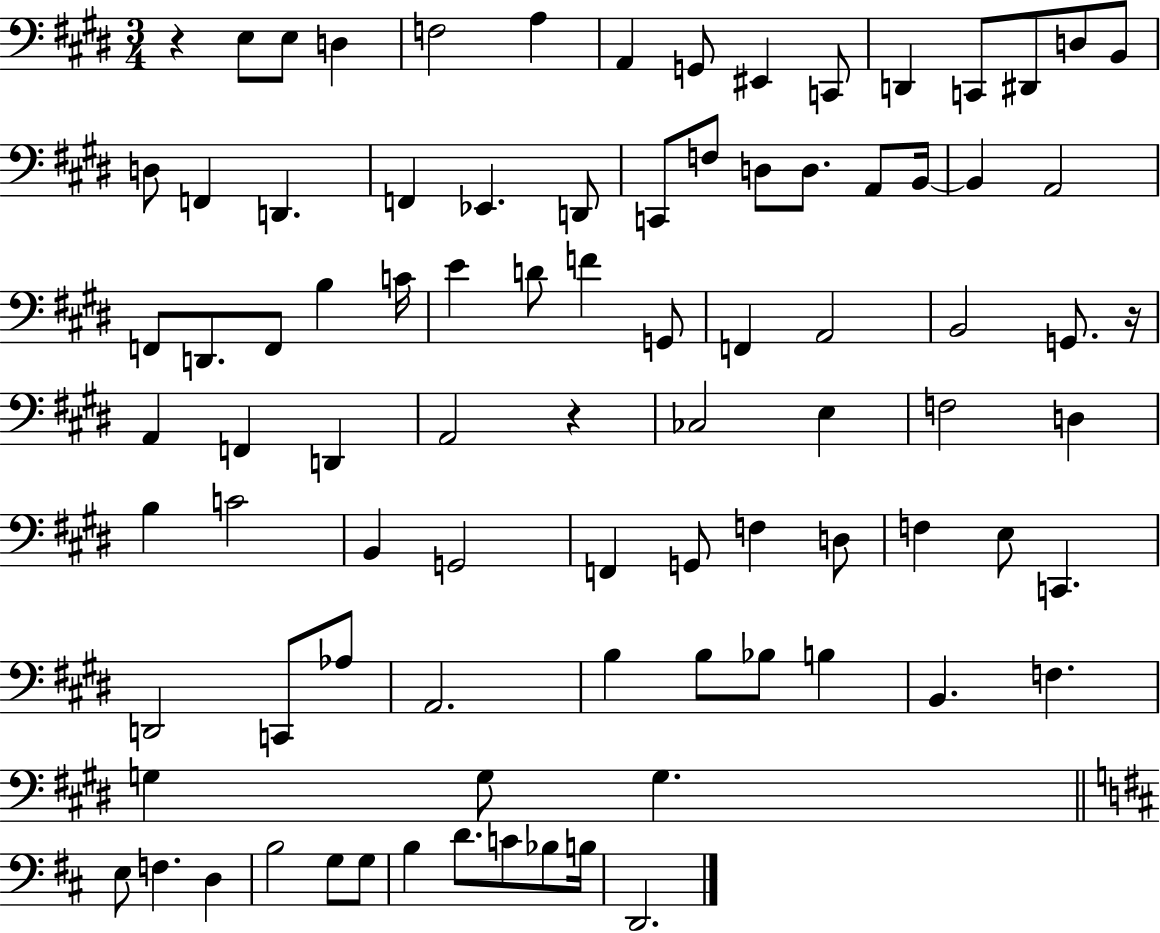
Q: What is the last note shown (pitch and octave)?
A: D2